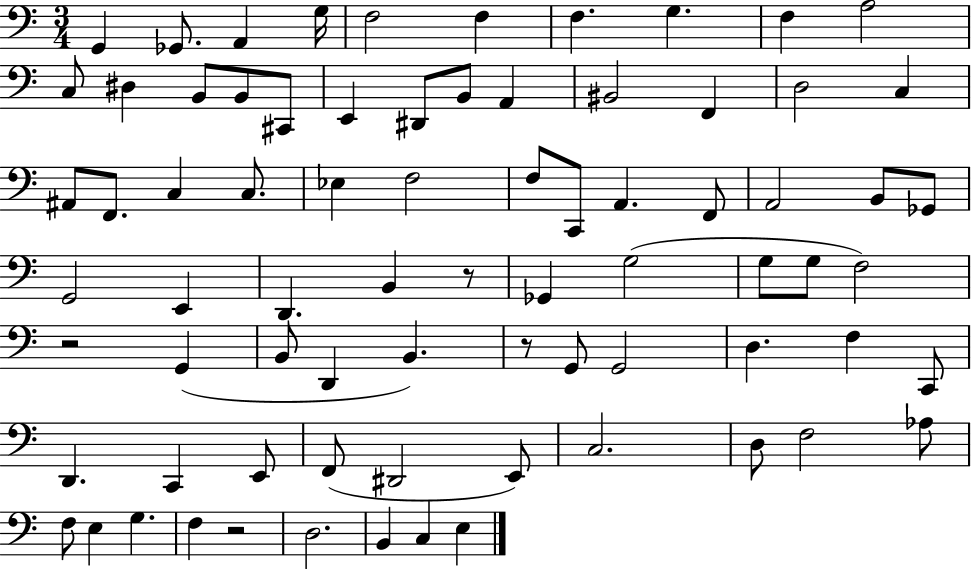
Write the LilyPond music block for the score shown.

{
  \clef bass
  \numericTimeSignature
  \time 3/4
  \key c \major
  g,4 ges,8. a,4 g16 | f2 f4 | f4. g4. | f4 a2 | \break c8 dis4 b,8 b,8 cis,8 | e,4 dis,8 b,8 a,4 | bis,2 f,4 | d2 c4 | \break ais,8 f,8. c4 c8. | ees4 f2 | f8 c,8 a,4. f,8 | a,2 b,8 ges,8 | \break g,2 e,4 | d,4. b,4 r8 | ges,4 g2( | g8 g8 f2) | \break r2 g,4( | b,8 d,4 b,4.) | r8 g,8 g,2 | d4. f4 c,8 | \break d,4. c,4 e,8 | f,8( dis,2 e,8) | c2. | d8 f2 aes8 | \break f8 e4 g4. | f4 r2 | d2. | b,4 c4 e4 | \break \bar "|."
}